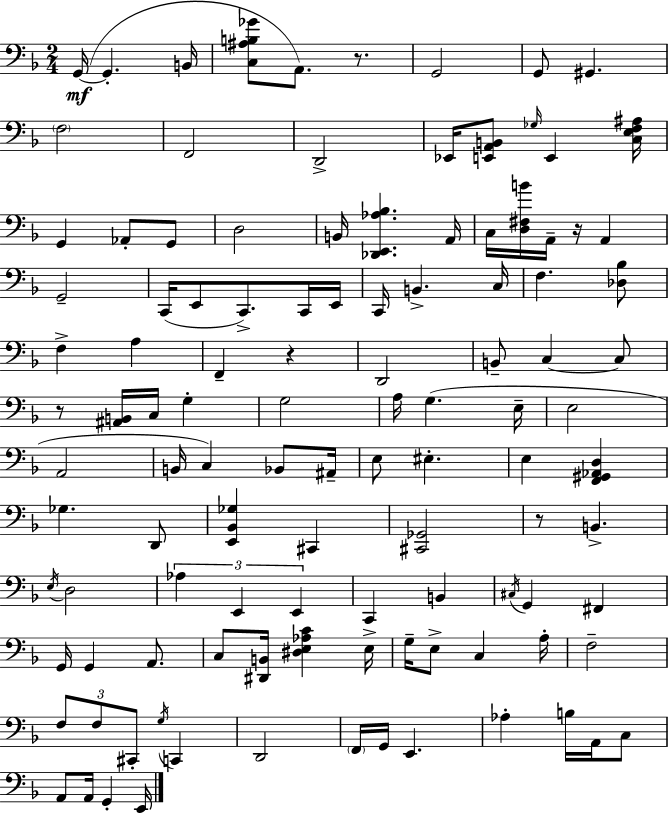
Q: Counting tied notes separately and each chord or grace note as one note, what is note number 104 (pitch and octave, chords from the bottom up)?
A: A2